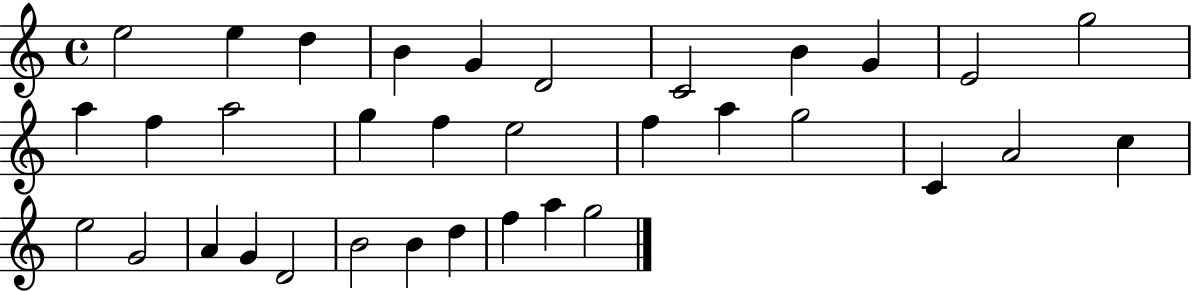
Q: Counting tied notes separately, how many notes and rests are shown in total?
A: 34